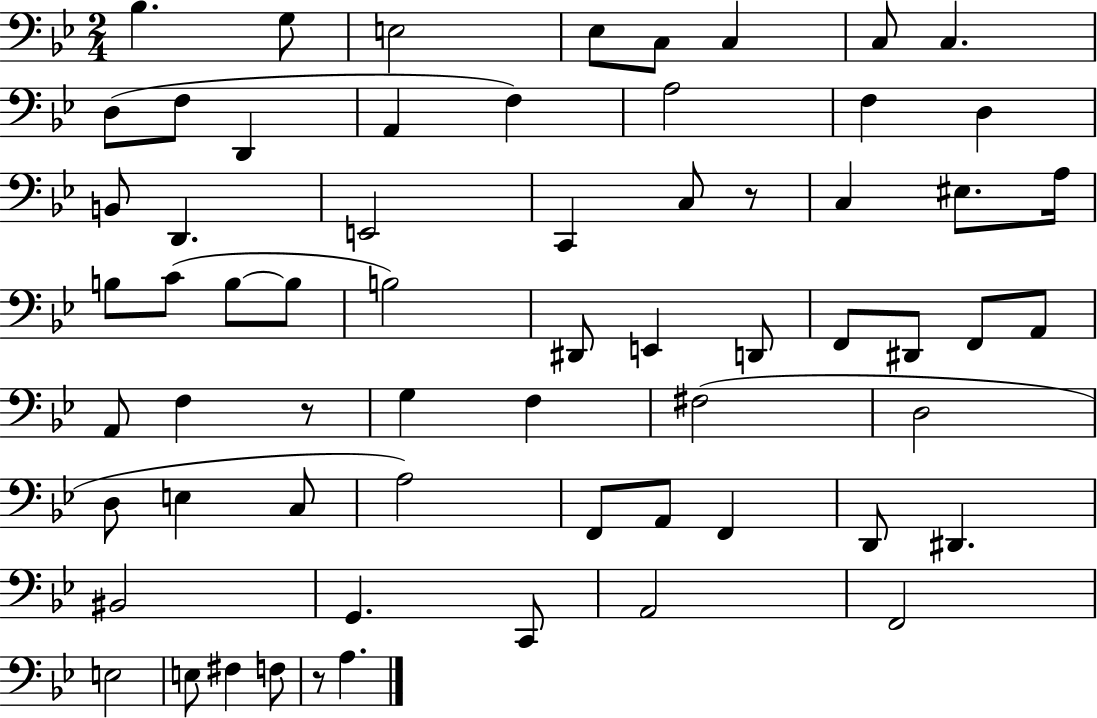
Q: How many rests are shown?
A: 3